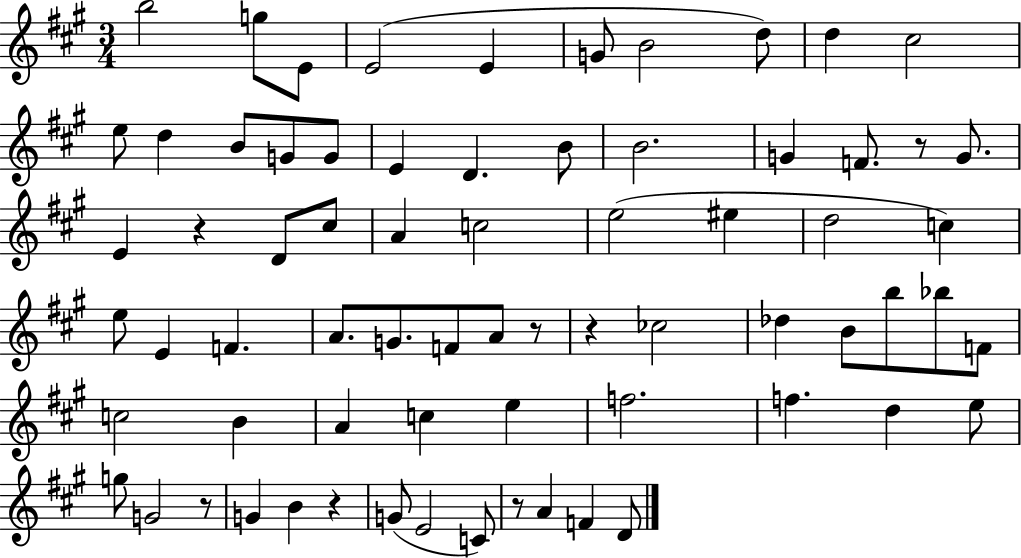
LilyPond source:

{
  \clef treble
  \numericTimeSignature
  \time 3/4
  \key a \major
  b''2 g''8 e'8 | e'2( e'4 | g'8 b'2 d''8) | d''4 cis''2 | \break e''8 d''4 b'8 g'8 g'8 | e'4 d'4. b'8 | b'2. | g'4 f'8. r8 g'8. | \break e'4 r4 d'8 cis''8 | a'4 c''2 | e''2( eis''4 | d''2 c''4) | \break e''8 e'4 f'4. | a'8. g'8. f'8 a'8 r8 | r4 ces''2 | des''4 b'8 b''8 bes''8 f'8 | \break c''2 b'4 | a'4 c''4 e''4 | f''2. | f''4. d''4 e''8 | \break g''8 g'2 r8 | g'4 b'4 r4 | g'8( e'2 c'8) | r8 a'4 f'4 d'8 | \break \bar "|."
}